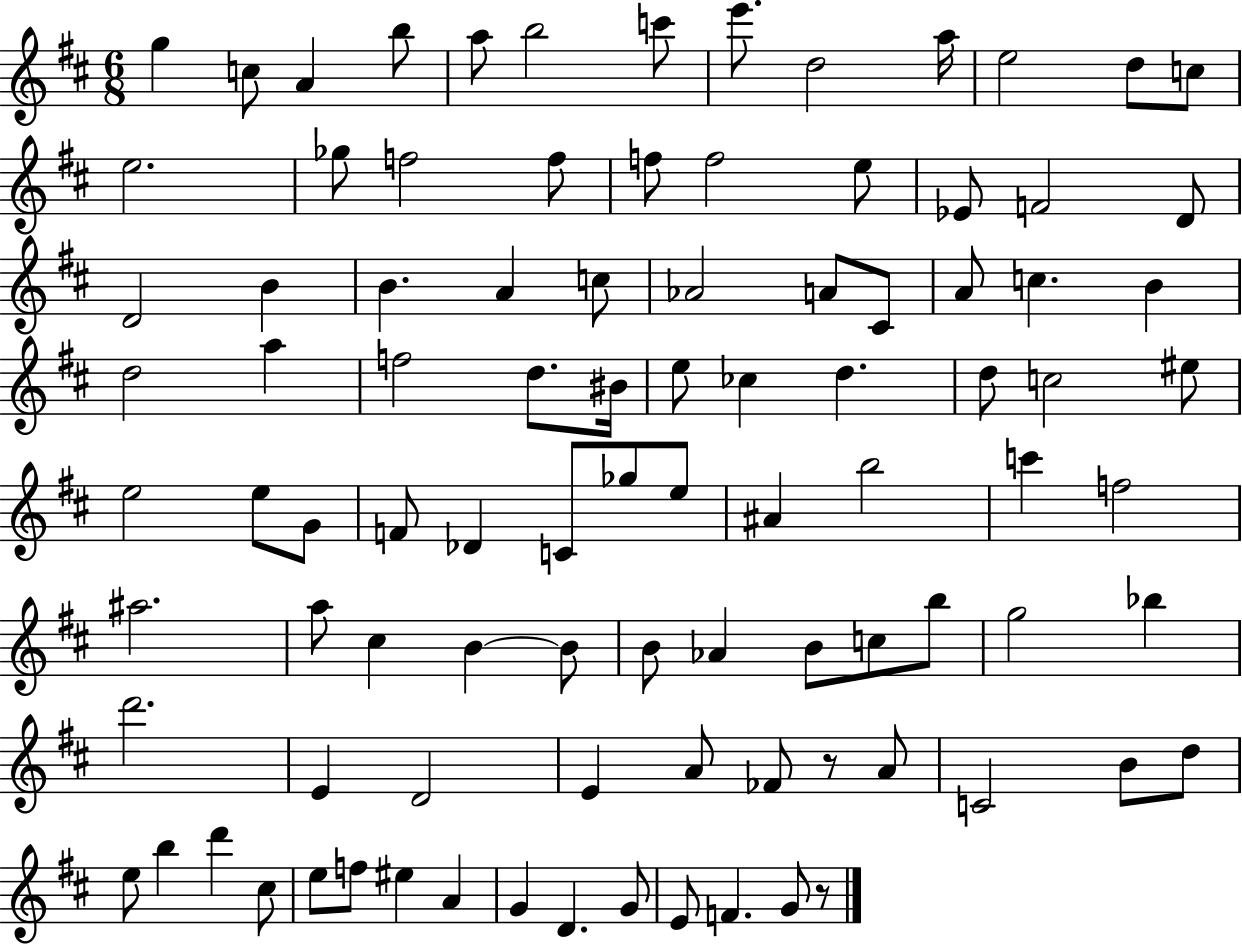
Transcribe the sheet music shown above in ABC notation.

X:1
T:
M:6/8
L:1/8
K:D
g2 =c A2 b | a b4 =c' | e'3/2 d4 a/2 | e4 d =c |
e6 | _g =f4 =f | =f =f4 e | _E =F4 D |
D4 B2 | B3 A2 =c | _A4 =A C | A =c3 B2 |
d4 a2 | =f4 d3/2 ^B/2 | e _c2 d3 | d =c4 ^e |
e4 e G | =F _D2 =C _g e | ^A2 b4 | =c'2 =f4 |
^a6 | a c2 B2- B | B _A2 B =c b | g4 _b2 |
d'6 | E2 D4 | E2 A _F z A | =C4 B d |
e b2 d'2 c | e =f ^e2 A2 | G2 D3 G | E =F3 G z |]